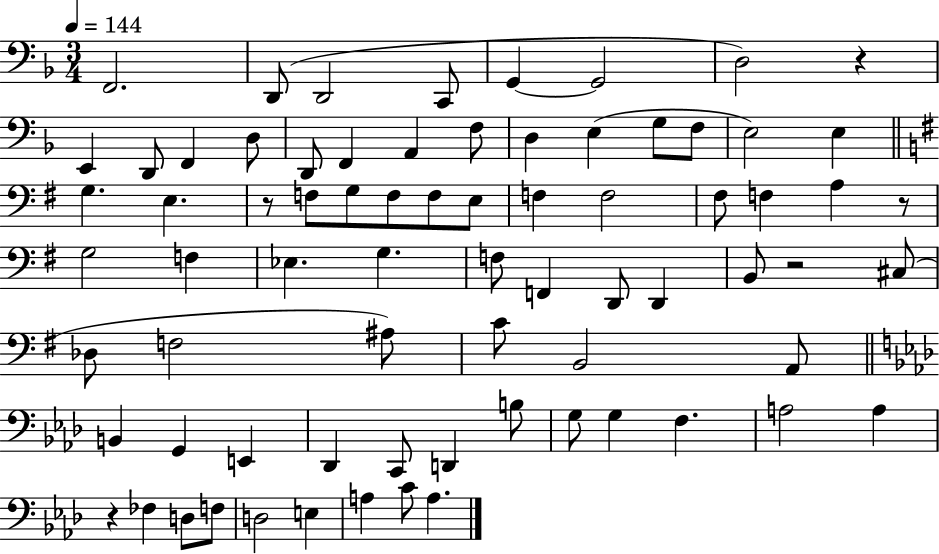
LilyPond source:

{
  \clef bass
  \numericTimeSignature
  \time 3/4
  \key f \major
  \tempo 4 = 144
  f,2. | d,8( d,2 c,8 | g,4~ g,2 | d2) r4 | \break e,4 d,8 f,4 d8 | d,8 f,4 a,4 f8 | d4 e4( g8 f8 | e2) e4 | \break \bar "||" \break \key g \major g4. e4. | r8 f8 g8 f8 f8 e8 | f4 f2 | fis8 f4 a4 r8 | \break g2 f4 | ees4. g4. | f8 f,4 d,8 d,4 | b,8 r2 cis8( | \break des8 f2 ais8) | c'8 b,2 a,8 | \bar "||" \break \key aes \major b,4 g,4 e,4 | des,4 c,8 d,4 b8 | g8 g4 f4. | a2 a4 | \break r4 fes4 d8 f8 | d2 e4 | a4 c'8 a4. | \bar "|."
}